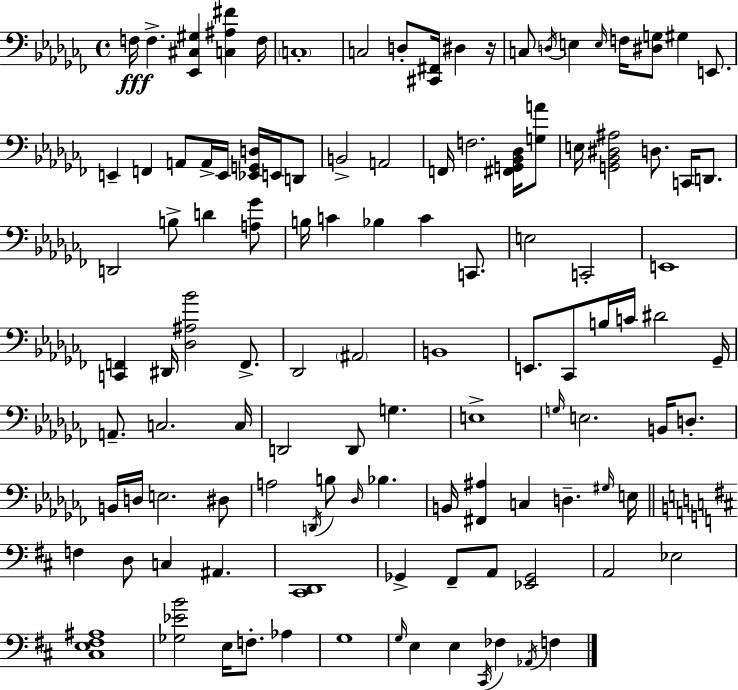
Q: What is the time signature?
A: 4/4